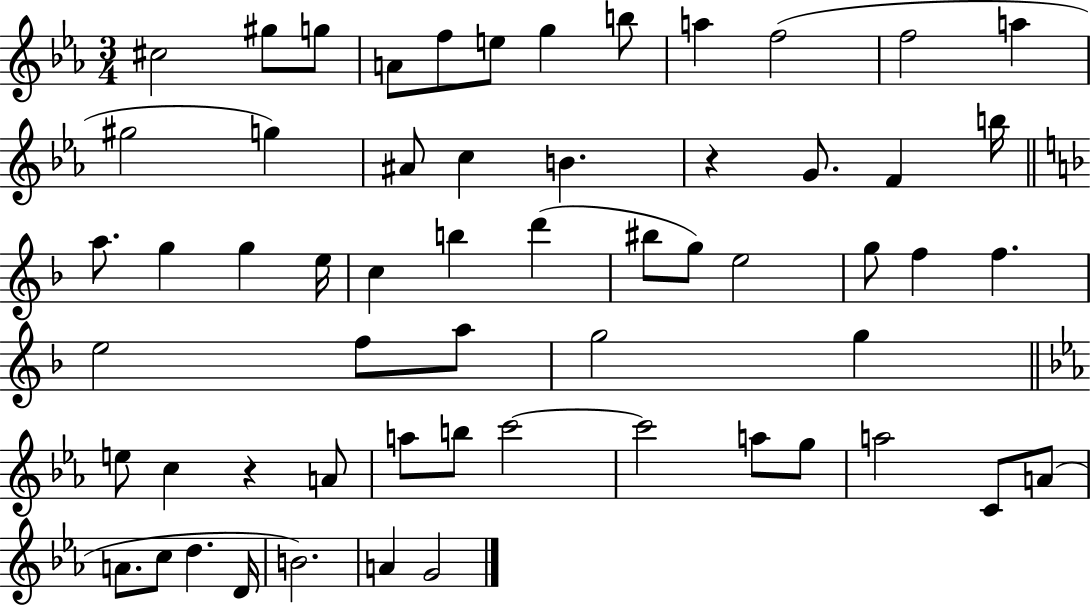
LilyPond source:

{
  \clef treble
  \numericTimeSignature
  \time 3/4
  \key ees \major
  cis''2 gis''8 g''8 | a'8 f''8 e''8 g''4 b''8 | a''4 f''2( | f''2 a''4 | \break gis''2 g''4) | ais'8 c''4 b'4. | r4 g'8. f'4 b''16 | \bar "||" \break \key f \major a''8. g''4 g''4 e''16 | c''4 b''4 d'''4( | bis''8 g''8) e''2 | g''8 f''4 f''4. | \break e''2 f''8 a''8 | g''2 g''4 | \bar "||" \break \key c \minor e''8 c''4 r4 a'8 | a''8 b''8 c'''2~ | c'''2 a''8 g''8 | a''2 c'8 a'8( | \break a'8. c''8 d''4. d'16 | b'2.) | a'4 g'2 | \bar "|."
}